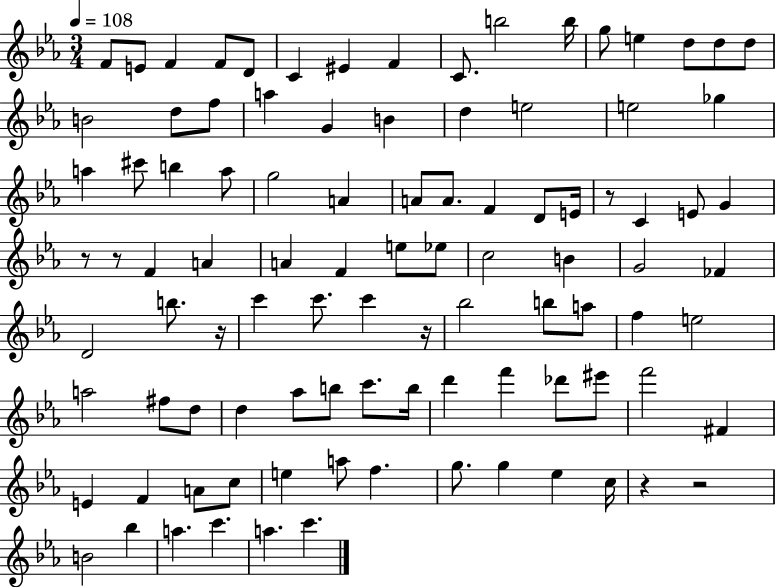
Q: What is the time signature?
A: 3/4